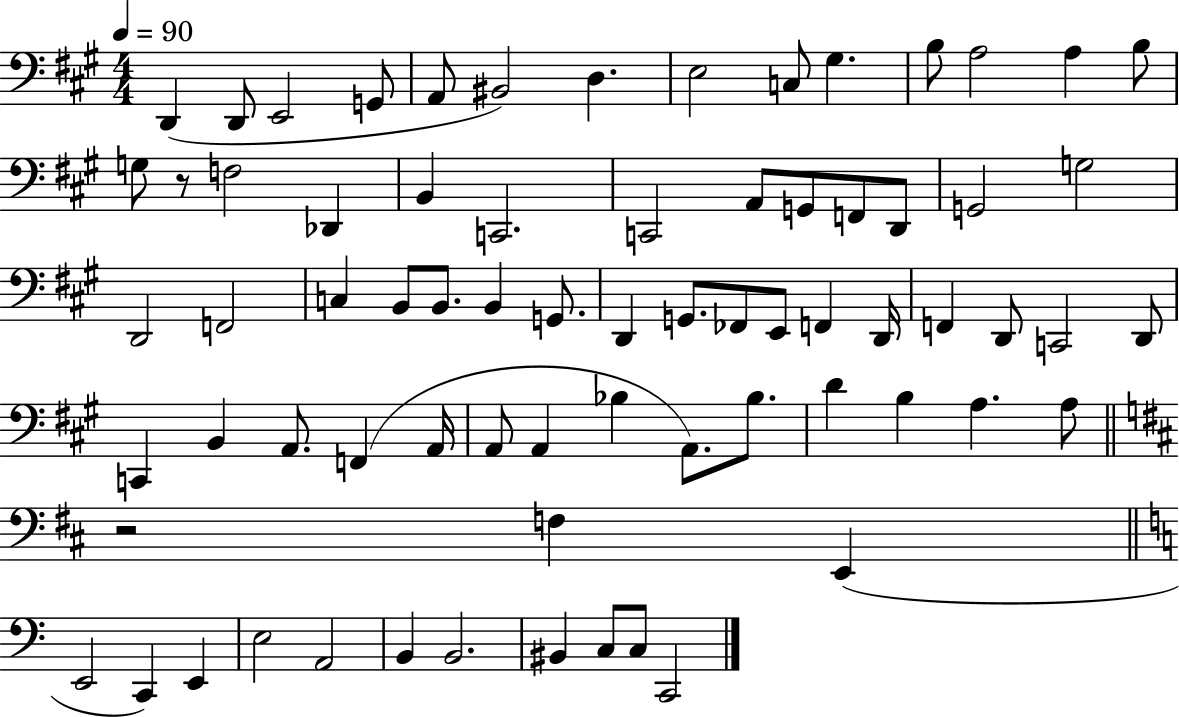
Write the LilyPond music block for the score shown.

{
  \clef bass
  \numericTimeSignature
  \time 4/4
  \key a \major
  \tempo 4 = 90
  d,4( d,8 e,2 g,8 | a,8 bis,2) d4. | e2 c8 gis4. | b8 a2 a4 b8 | \break g8 r8 f2 des,4 | b,4 c,2. | c,2 a,8 g,8 f,8 d,8 | g,2 g2 | \break d,2 f,2 | c4 b,8 b,8. b,4 g,8. | d,4 g,8. fes,8 e,8 f,4 d,16 | f,4 d,8 c,2 d,8 | \break c,4 b,4 a,8. f,4( a,16 | a,8 a,4 bes4 a,8.) bes8. | d'4 b4 a4. a8 | \bar "||" \break \key d \major r2 f4 e,4( | \bar "||" \break \key a \minor e,2 c,4) e,4 | e2 a,2 | b,4 b,2. | bis,4 c8 c8 c,2 | \break \bar "|."
}